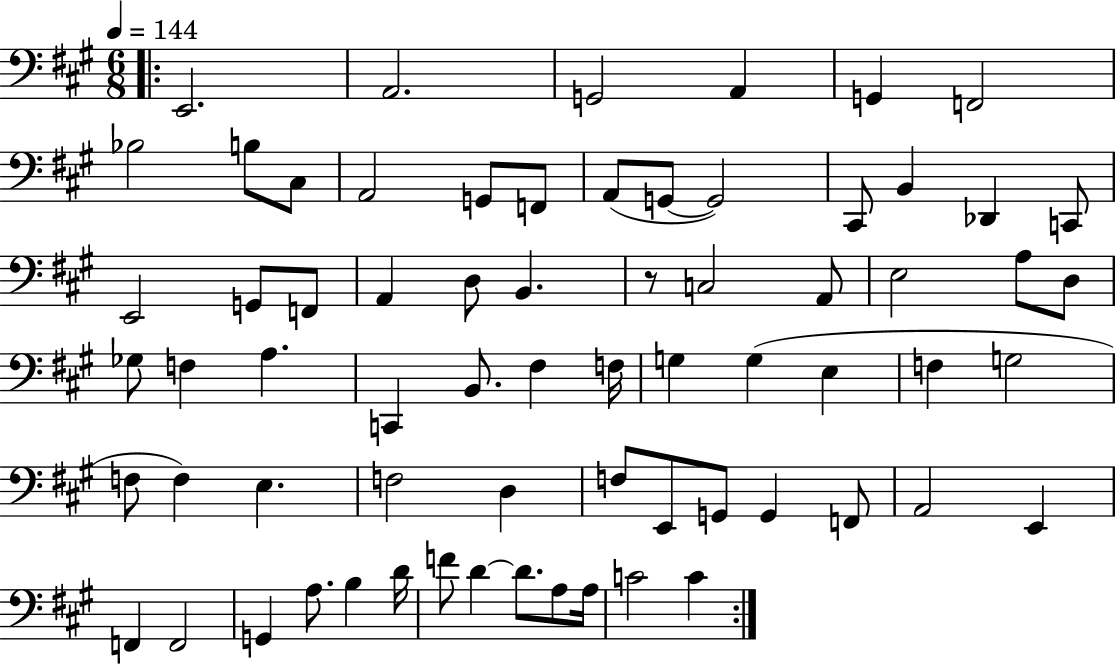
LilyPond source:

{
  \clef bass
  \numericTimeSignature
  \time 6/8
  \key a \major
  \tempo 4 = 144
  \repeat volta 2 { \bar ".|:" e,2. | a,2. | g,2 a,4 | g,4 f,2 | \break bes2 b8 cis8 | a,2 g,8 f,8 | a,8( g,8~ g,2) | cis,8 b,4 des,4 c,8 | \break e,2 g,8 f,8 | a,4 d8 b,4. | r8 c2 a,8 | e2 a8 d8 | \break ges8 f4 a4. | c,4 b,8. fis4 f16 | g4 g4( e4 | f4 g2 | \break f8 f4) e4. | f2 d4 | f8 e,8 g,8 g,4 f,8 | a,2 e,4 | \break f,4 f,2 | g,4 a8. b4 d'16 | f'8 d'4~ d'8. a8 a16 | c'2 c'4 | \break }
}